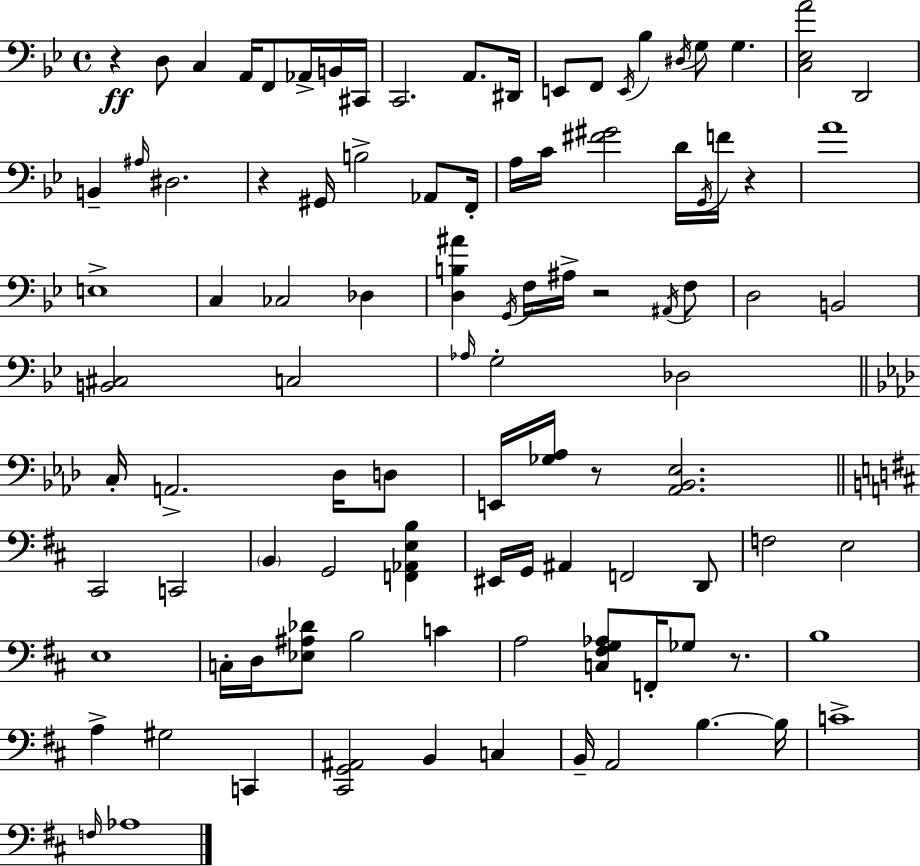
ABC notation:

X:1
T:
M:C
L:1/8
K:Gm clef=bass
!ff!z2 D, C,2 A,,/2 F,, !accent!_A,,/2 =B,,/2 ^C,,/2 | C,,6 A,,3/2 ^D,,/2 | =E,, F,, {/=E,,/2} B,2 {/^D,/2} G, G,3 | [C,E,A]4 D,,4 |
!tenuto!=B,,2 {^A,/2} ^D,6 | z2 ^G,,/2 !accent!=B,4 _A,, .F,,/2 | A,/2 C/2 [^F^G]4 D/2 {/=G,,/2} =F/2 z2 | A8 |
!accent!=E,8 | C,2 _C,4 _D,2 | [D,=B,^A]2 {/G,,/2} F,/2 !accent!^A,/2 z4 {/^A,,/2} F, | D,4 =B,,4 |
[=B,,^C,]4 =C,4 | {_A,/2} .G,4 _D,4 ||
K:Ab clef=bass
.C,/2 !accent!=A,,6 D,/2 =D, | =E,,/2 [_G,A,]/2 z [A,,B,,_E,]6 ||
K:Bm clef=bass
C,,4 =C,,4 | B,,2 G,,4 [=F,,_A,,E,B,]2 | ^E,,/2 G,,/2 ^A,,2 =F,,4 D,, | =F,4 E,4 |
E,8 | .=C,/2 D,/2 [_E,^A,_D] B,4 =C2 | A,4 [=C,F,G,_A,] .=F,,/2 _G, z3/2 | B,8 |
!accent!A,2 ^G,4 =C,,2 | [C,,G,,^A,,]4 B,,2 =C,2 | !tenuto!B,,/2 A,,4 B,3- B,/2 | !accent!=C8 |
{=F,/2} _A,8 |]